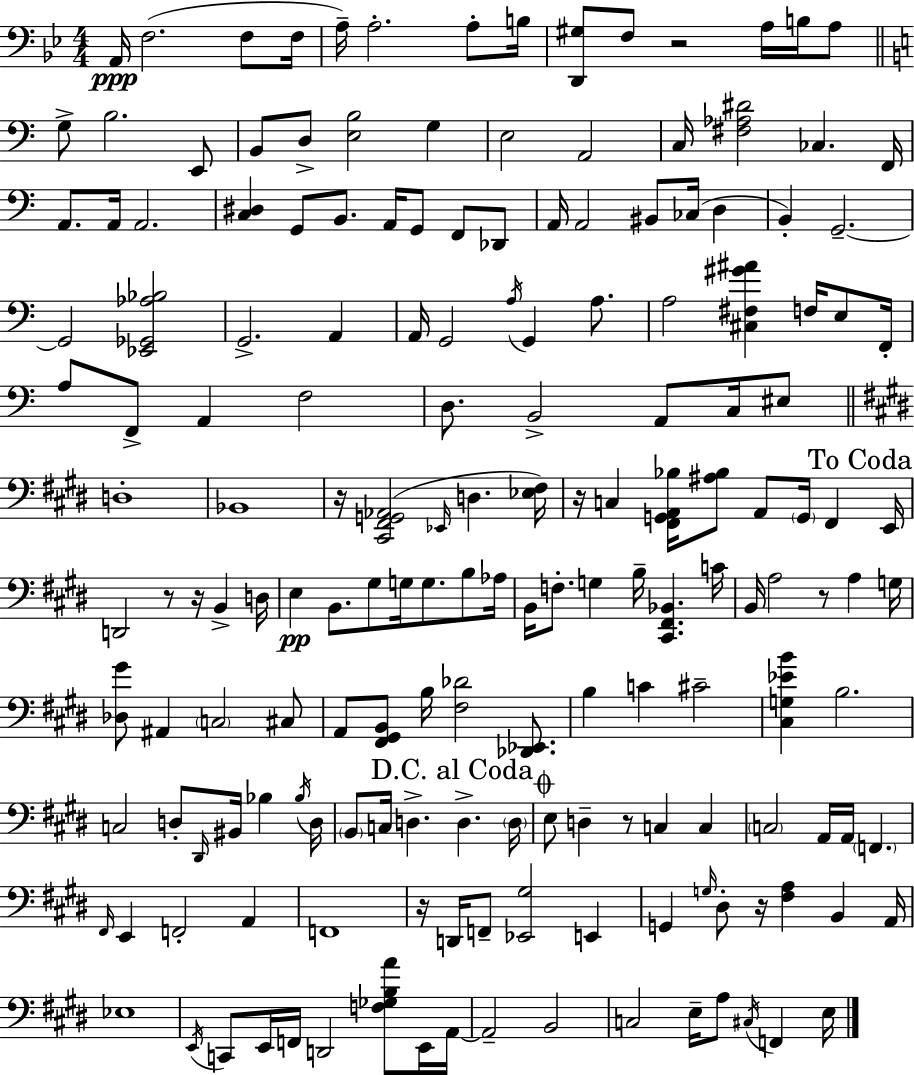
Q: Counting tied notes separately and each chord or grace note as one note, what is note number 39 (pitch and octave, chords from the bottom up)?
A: B#2